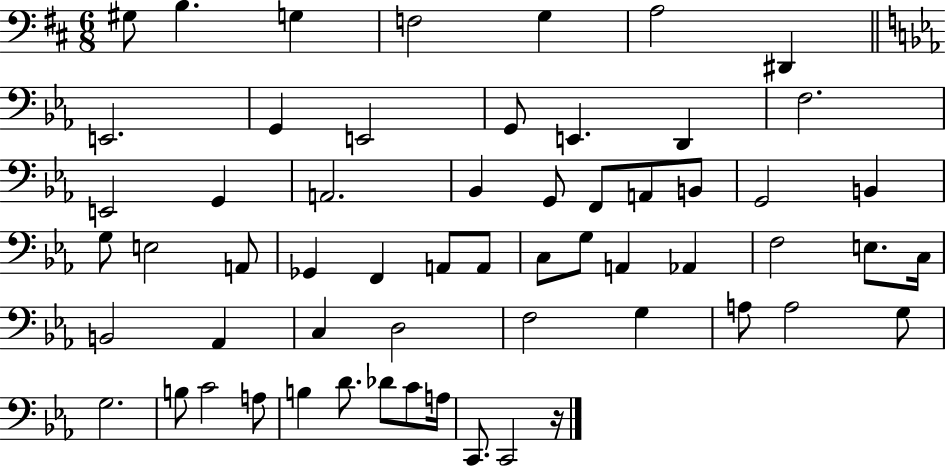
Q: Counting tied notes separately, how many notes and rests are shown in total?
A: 59